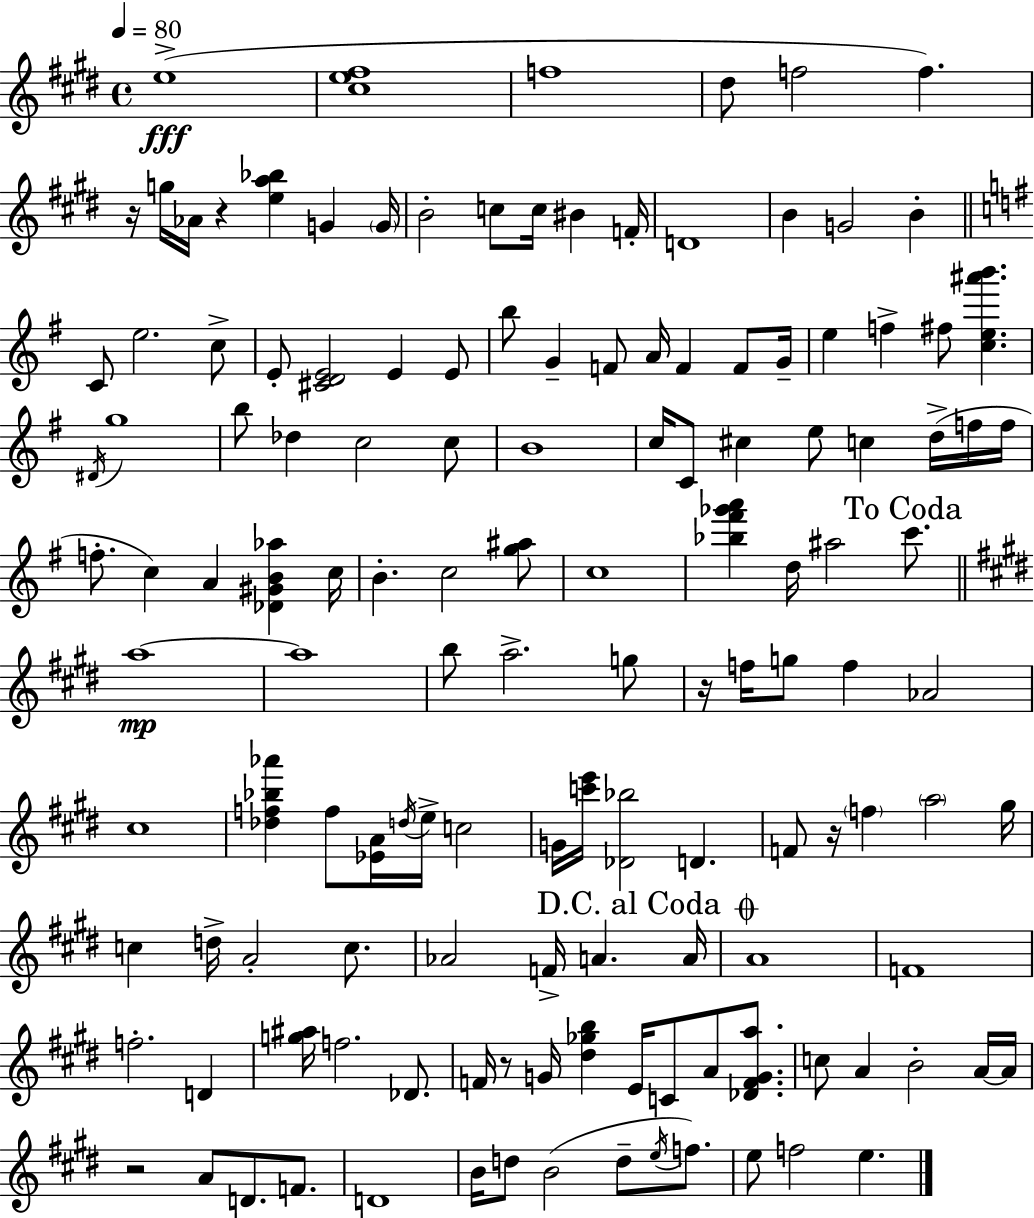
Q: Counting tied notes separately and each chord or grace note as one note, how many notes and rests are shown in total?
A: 136